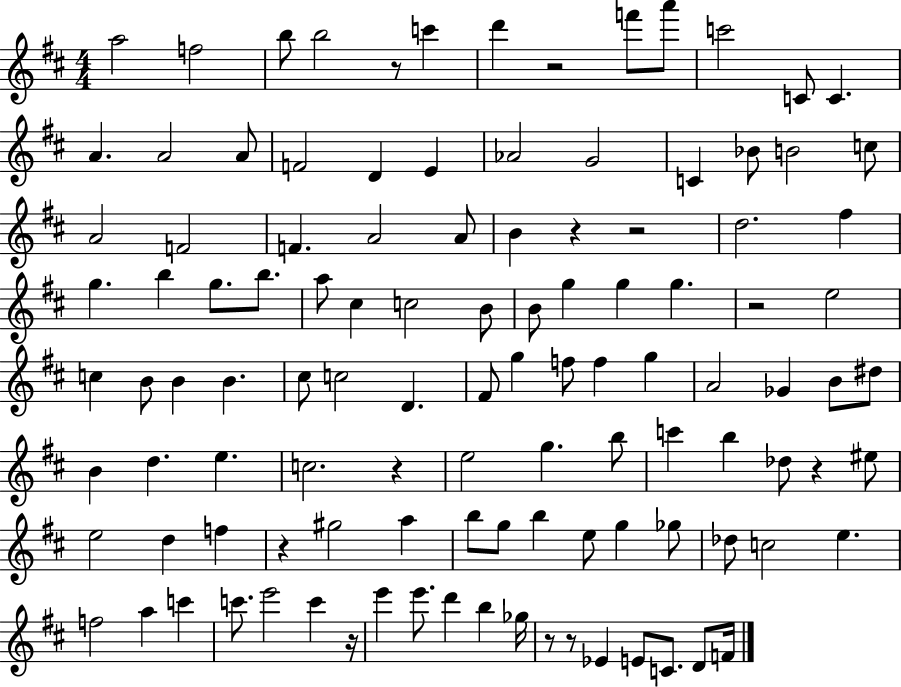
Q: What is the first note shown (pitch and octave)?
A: A5